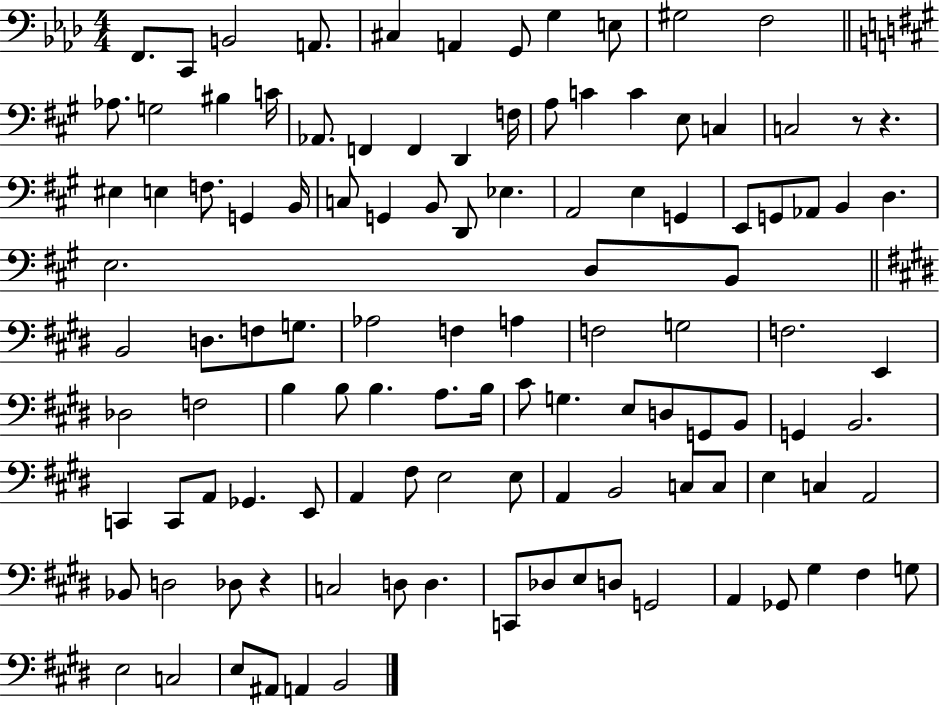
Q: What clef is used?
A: bass